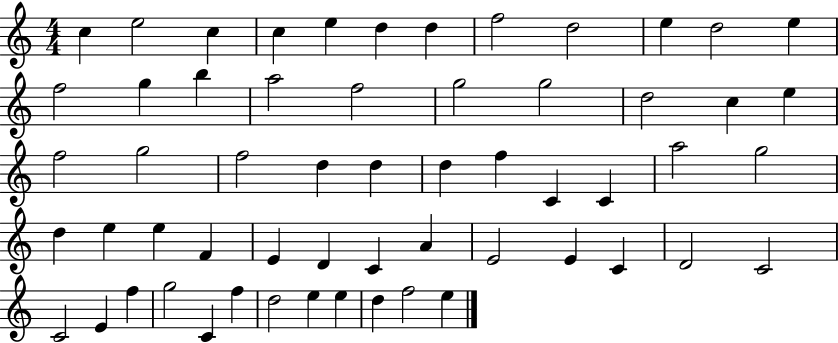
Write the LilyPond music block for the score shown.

{
  \clef treble
  \numericTimeSignature
  \time 4/4
  \key c \major
  c''4 e''2 c''4 | c''4 e''4 d''4 d''4 | f''2 d''2 | e''4 d''2 e''4 | \break f''2 g''4 b''4 | a''2 f''2 | g''2 g''2 | d''2 c''4 e''4 | \break f''2 g''2 | f''2 d''4 d''4 | d''4 f''4 c'4 c'4 | a''2 g''2 | \break d''4 e''4 e''4 f'4 | e'4 d'4 c'4 a'4 | e'2 e'4 c'4 | d'2 c'2 | \break c'2 e'4 f''4 | g''2 c'4 f''4 | d''2 e''4 e''4 | d''4 f''2 e''4 | \break \bar "|."
}